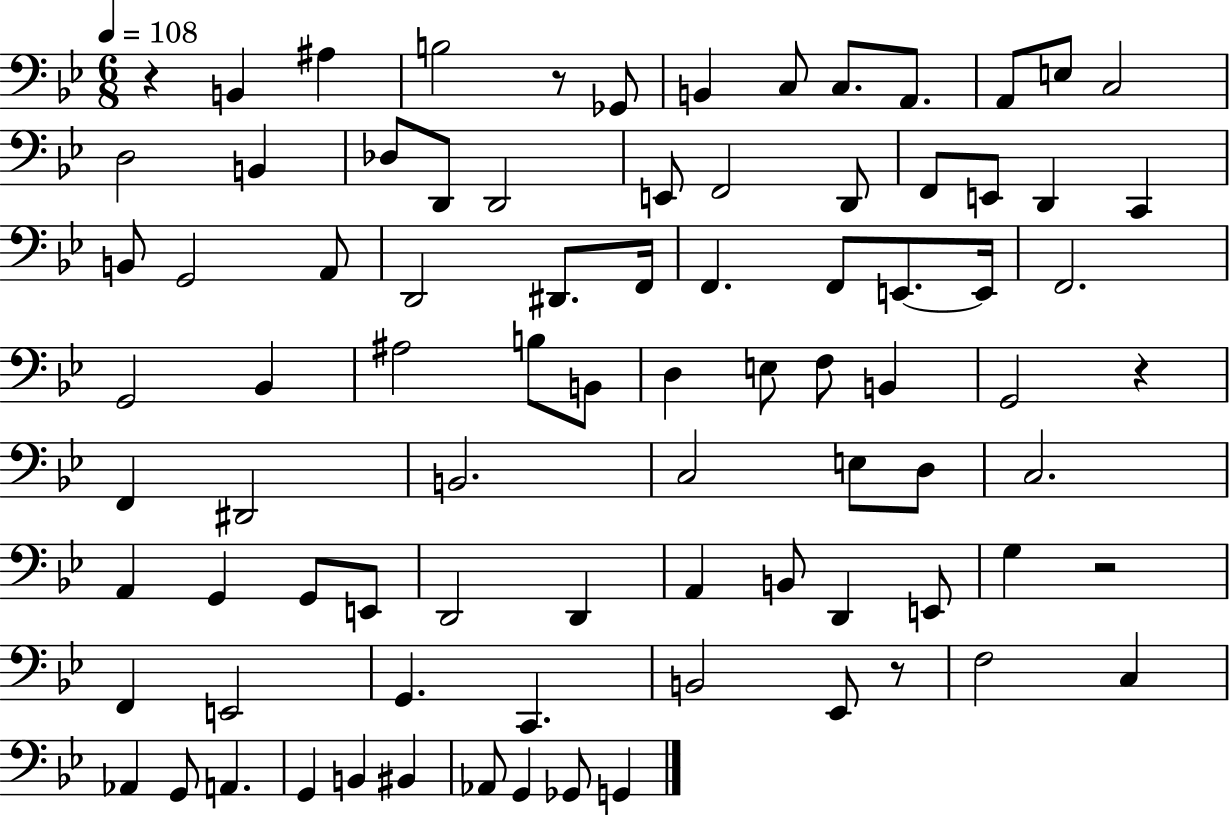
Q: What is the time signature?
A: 6/8